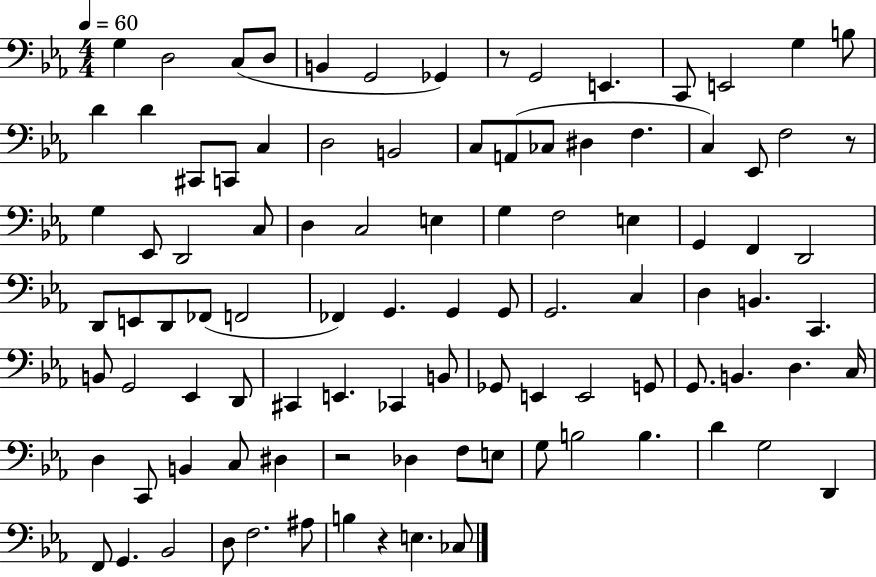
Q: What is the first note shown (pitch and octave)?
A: G3